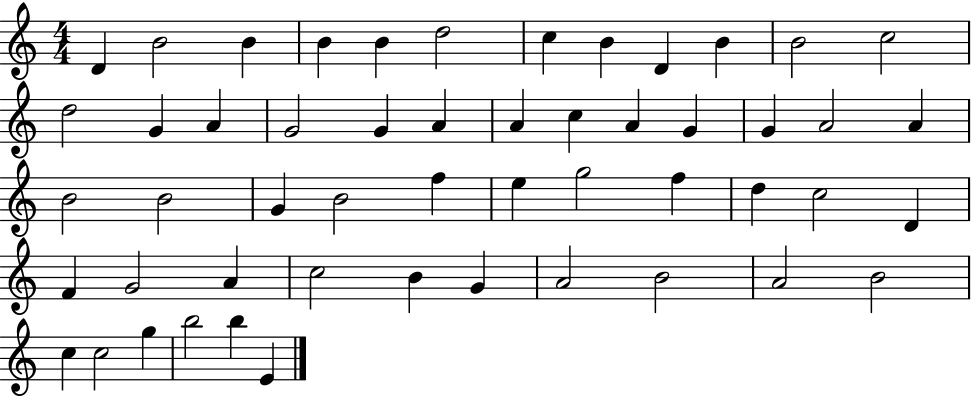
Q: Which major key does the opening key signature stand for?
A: C major